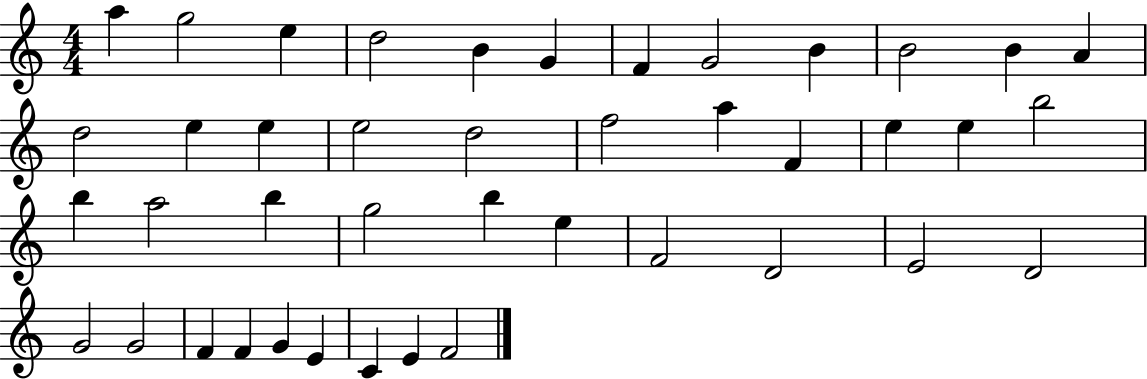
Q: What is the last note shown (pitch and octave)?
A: F4